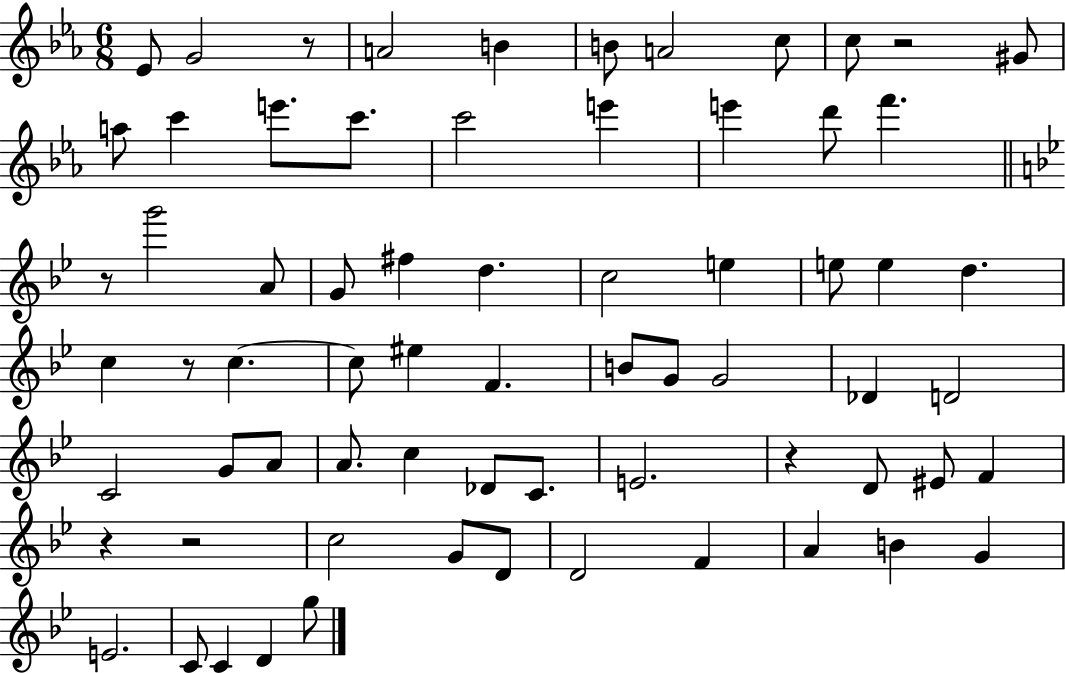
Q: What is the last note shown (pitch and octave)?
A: G5